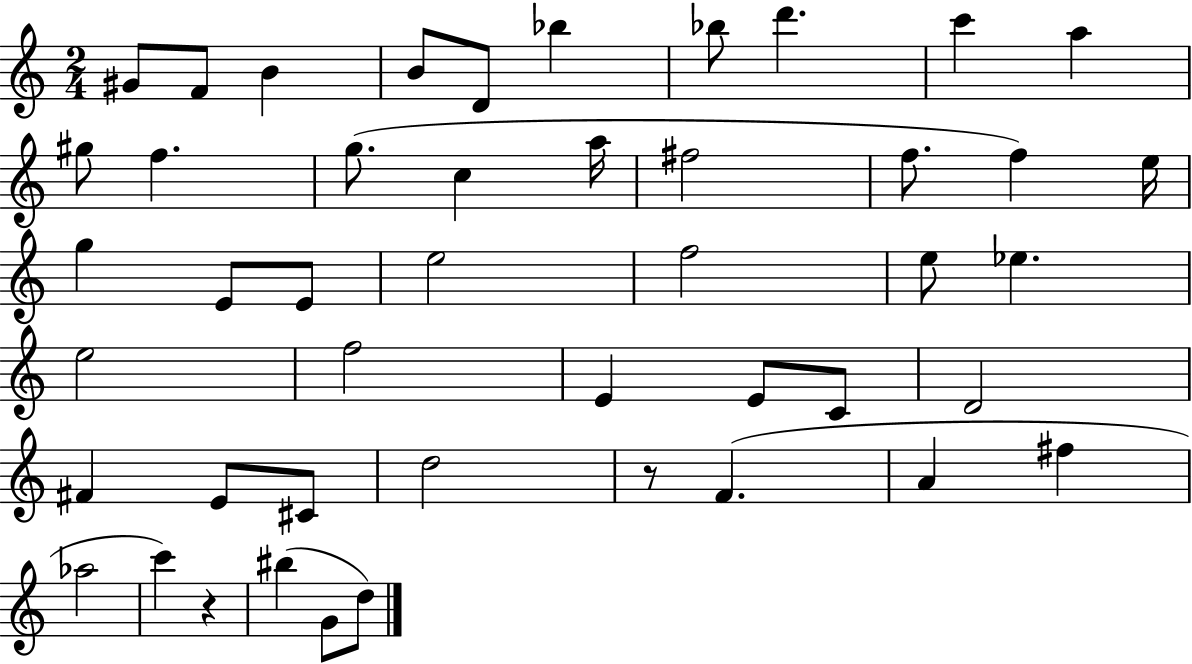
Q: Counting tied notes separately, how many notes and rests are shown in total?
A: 46